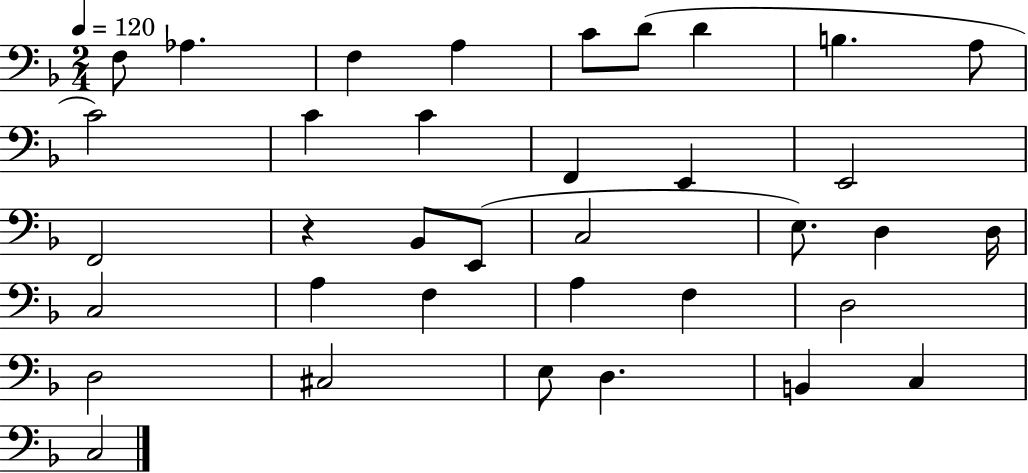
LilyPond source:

{
  \clef bass
  \numericTimeSignature
  \time 2/4
  \key f \major
  \tempo 4 = 120
  f8 aes4. | f4 a4 | c'8 d'8( d'4 | b4. a8 | \break c'2) | c'4 c'4 | f,4 e,4 | e,2 | \break f,2 | r4 bes,8 e,8( | c2 | e8.) d4 d16 | \break c2 | a4 f4 | a4 f4 | d2 | \break d2 | cis2 | e8 d4. | b,4 c4 | \break c2 | \bar "|."
}